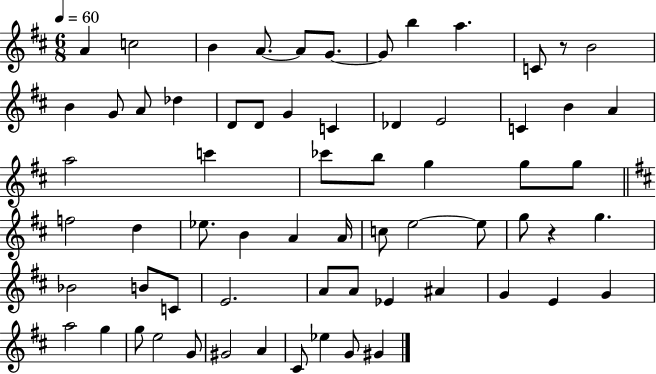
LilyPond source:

{
  \clef treble
  \numericTimeSignature
  \time 6/8
  \key d \major
  \tempo 4 = 60
  a'4 c''2 | b'4 a'8.~ a'8 g'8.~ | g'8 b''4 a''4. | c'8 r8 b'2 | \break b'4 g'8 a'8 des''4 | d'8 d'8 g'4 c'4 | des'4 e'2 | c'4 b'4 a'4 | \break a''2 c'''4 | ces'''8 b''8 g''4 g''8 g''8 | \bar "||" \break \key b \minor f''2 d''4 | ees''8. b'4 a'4 a'16 | c''8 e''2~ e''8 | g''8 r4 g''4. | \break bes'2 b'8 c'8 | e'2. | a'8 a'8 ees'4 ais'4 | g'4 e'4 g'4 | \break a''2 g''4 | g''8 e''2 g'8 | gis'2 a'4 | cis'8 ees''4 g'8 gis'4 | \break \bar "|."
}